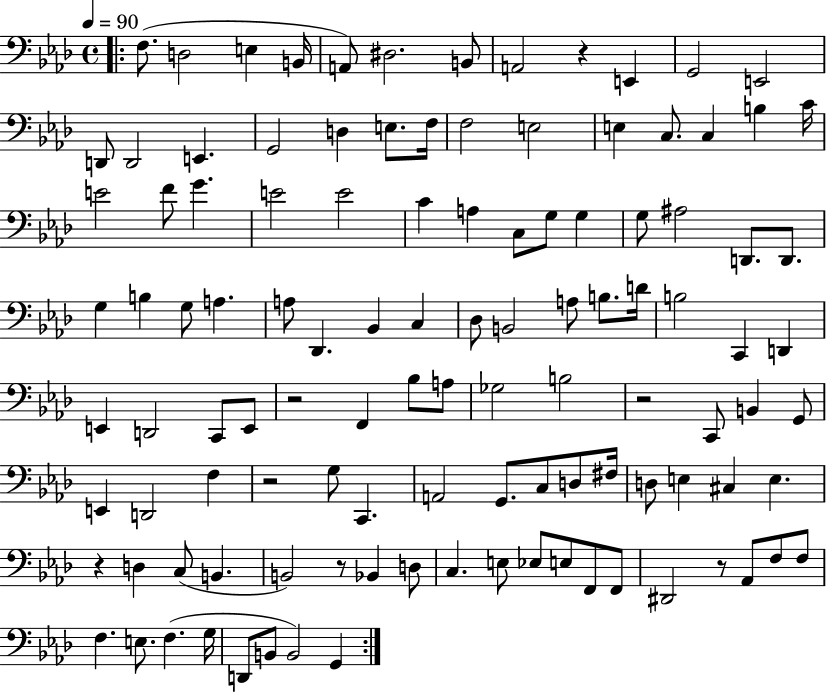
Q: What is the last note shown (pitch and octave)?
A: G2